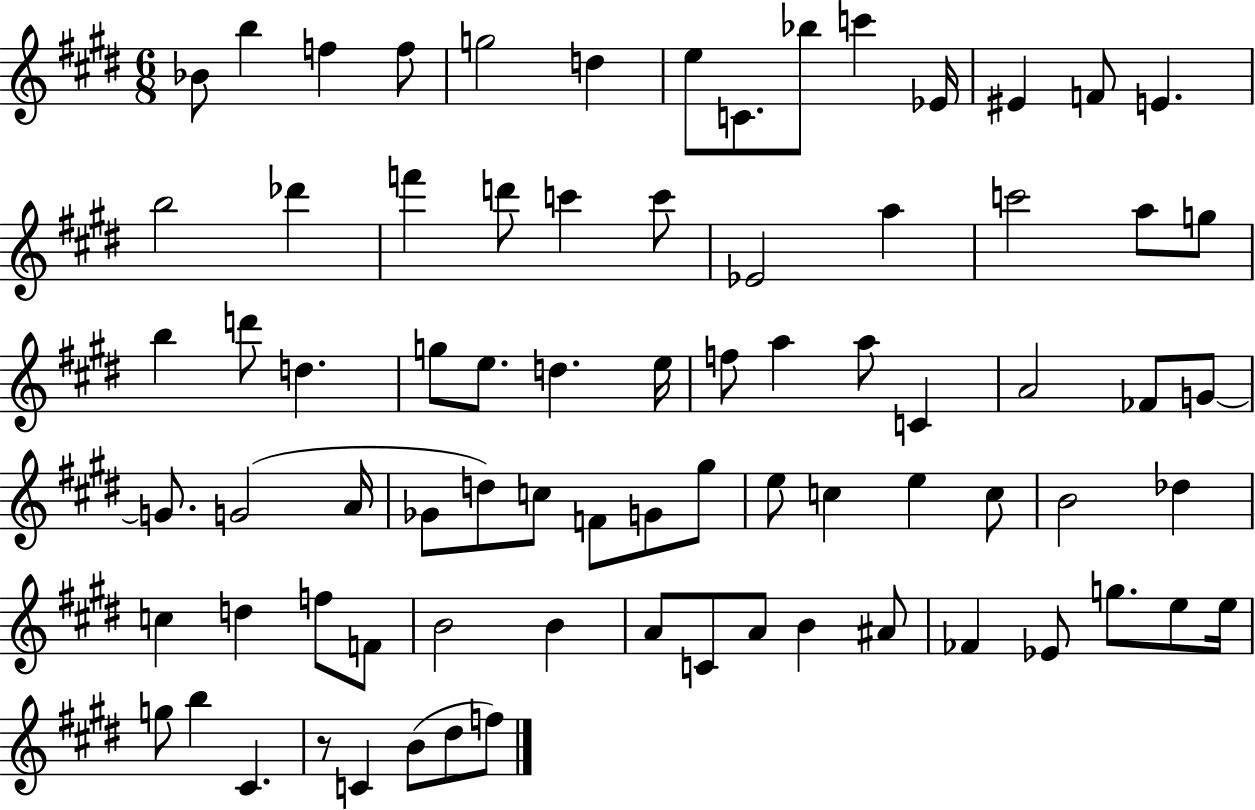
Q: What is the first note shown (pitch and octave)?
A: Bb4